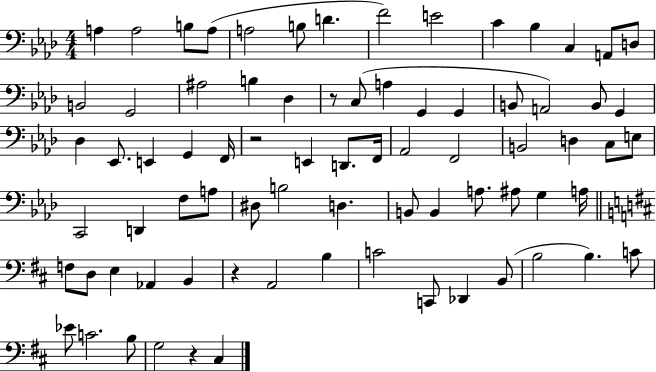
A3/q A3/h B3/e A3/e A3/h B3/e D4/q. F4/h E4/h C4/q Bb3/q C3/q A2/e D3/e B2/h G2/h A#3/h B3/q Db3/q R/e C3/e A3/q G2/q G2/q B2/e A2/h B2/e G2/q Db3/q Eb2/e. E2/q G2/q F2/s R/h E2/q D2/e. F2/s Ab2/h F2/h B2/h D3/q C3/e E3/e C2/h D2/q F3/e A3/e D#3/e B3/h D3/q. B2/e B2/q A3/e. A#3/e G3/q A3/s F3/e D3/e E3/q Ab2/q B2/q R/q A2/h B3/q C4/h C2/e Db2/q B2/e B3/h B3/q. C4/e Eb4/e C4/h. B3/e G3/h R/q C#3/q